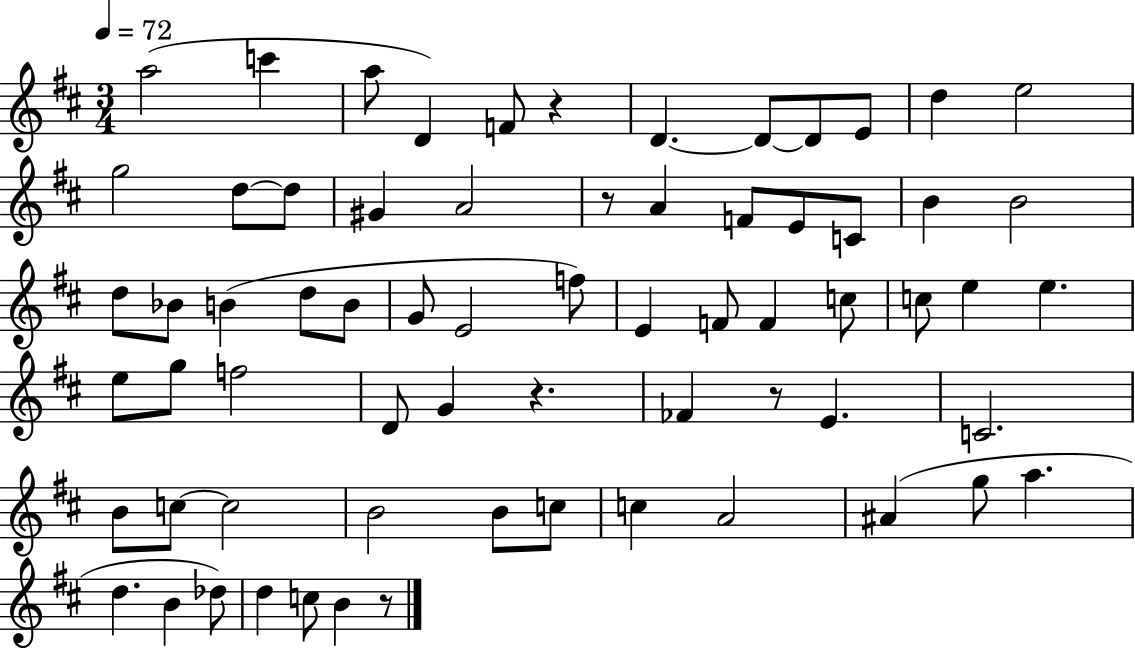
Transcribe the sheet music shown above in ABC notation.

X:1
T:
M:3/4
L:1/8
Q:1/4=72
K:D
(a4 =c'2 | a D2) =F z2 | D3- D- D E | d2 e4 |
g4 d- d | ^G2 A4 | z A2 =F E =C | B2 B4 |
d _B (=B2 d =B | G E4 =f) | E2 =F =F2 =c | =c e2 e3 |
e g =f4 | D G2 z3 | _F2 z E3 | =C6 |
B =c- =c4 | B4 B =c | =c2 A4 | (^A2 g =a3 |
d3 B2 _d) | d2 =c B2 z |]